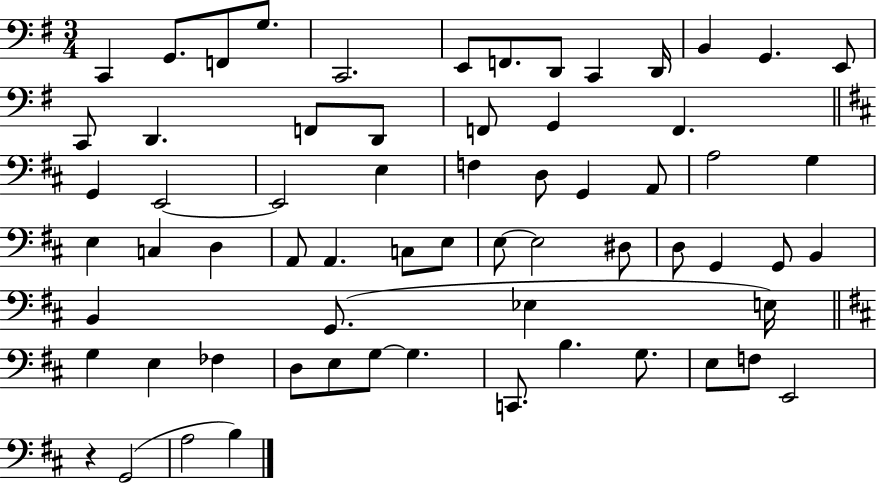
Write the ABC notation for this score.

X:1
T:
M:3/4
L:1/8
K:G clef=bass
C,,2 G,,3/2 =F,, G,3/2 | C,,6 | E,, =F,,3/2 D,, C,,2 D,,/2 | B,,2 G,,3 E,, |
C,, D,,3 =F,, D,, | =F,, G,,2 =F,,3 ||
K:D clef=bass
G,,2 E,,4- | E,,4 E,2 | =F,2 D, G,,2 A,, | A,4 G,2 |
E,2 =C,2 D,2 | A,, A,,3 =C, E, | E,- E,4 ^D, | D, G,,2 G,, B,,2 |
B,,2 (G,,3/2 _E,2 =E,/2) ||
K:Bm clef=bass
G,2 E,2 _F,2 | D, E, G,- G,3 | =C,,3/2 B,3 G,3/2 | E, =F, E,,4 |
z2 (G,,4 | A,4 B,2) |]